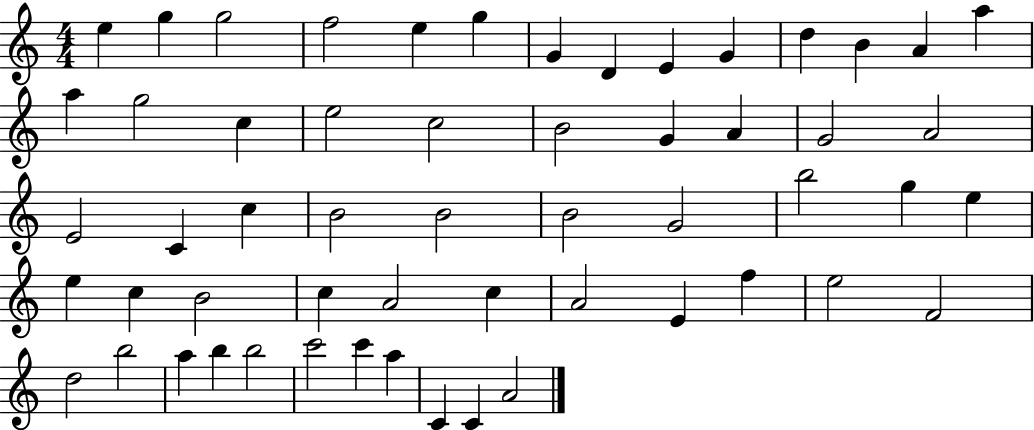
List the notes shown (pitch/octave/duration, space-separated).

E5/q G5/q G5/h F5/h E5/q G5/q G4/q D4/q E4/q G4/q D5/q B4/q A4/q A5/q A5/q G5/h C5/q E5/h C5/h B4/h G4/q A4/q G4/h A4/h E4/h C4/q C5/q B4/h B4/h B4/h G4/h B5/h G5/q E5/q E5/q C5/q B4/h C5/q A4/h C5/q A4/h E4/q F5/q E5/h F4/h D5/h B5/h A5/q B5/q B5/h C6/h C6/q A5/q C4/q C4/q A4/h